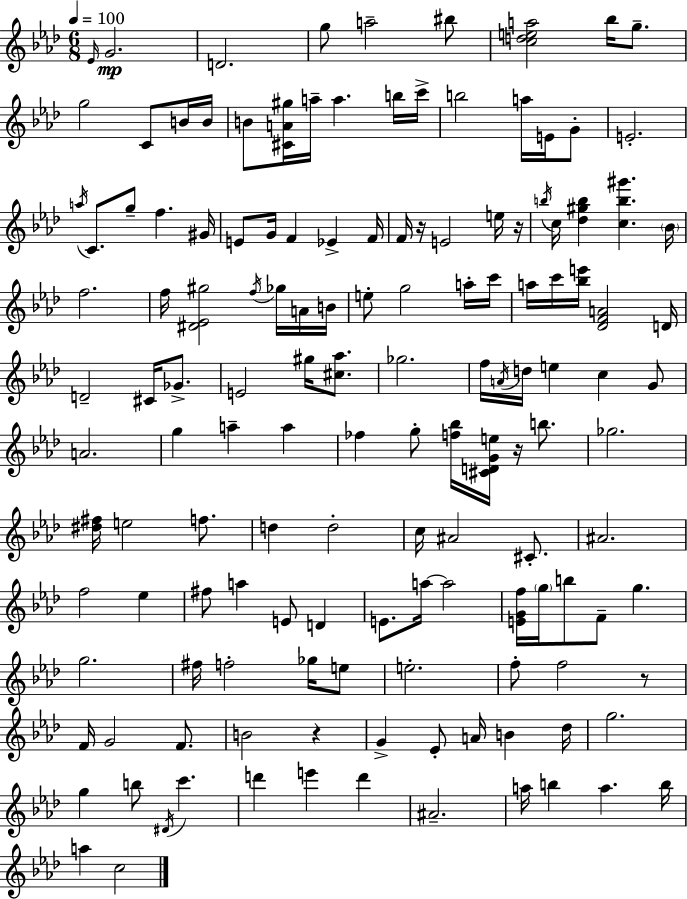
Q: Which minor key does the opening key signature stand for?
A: F minor